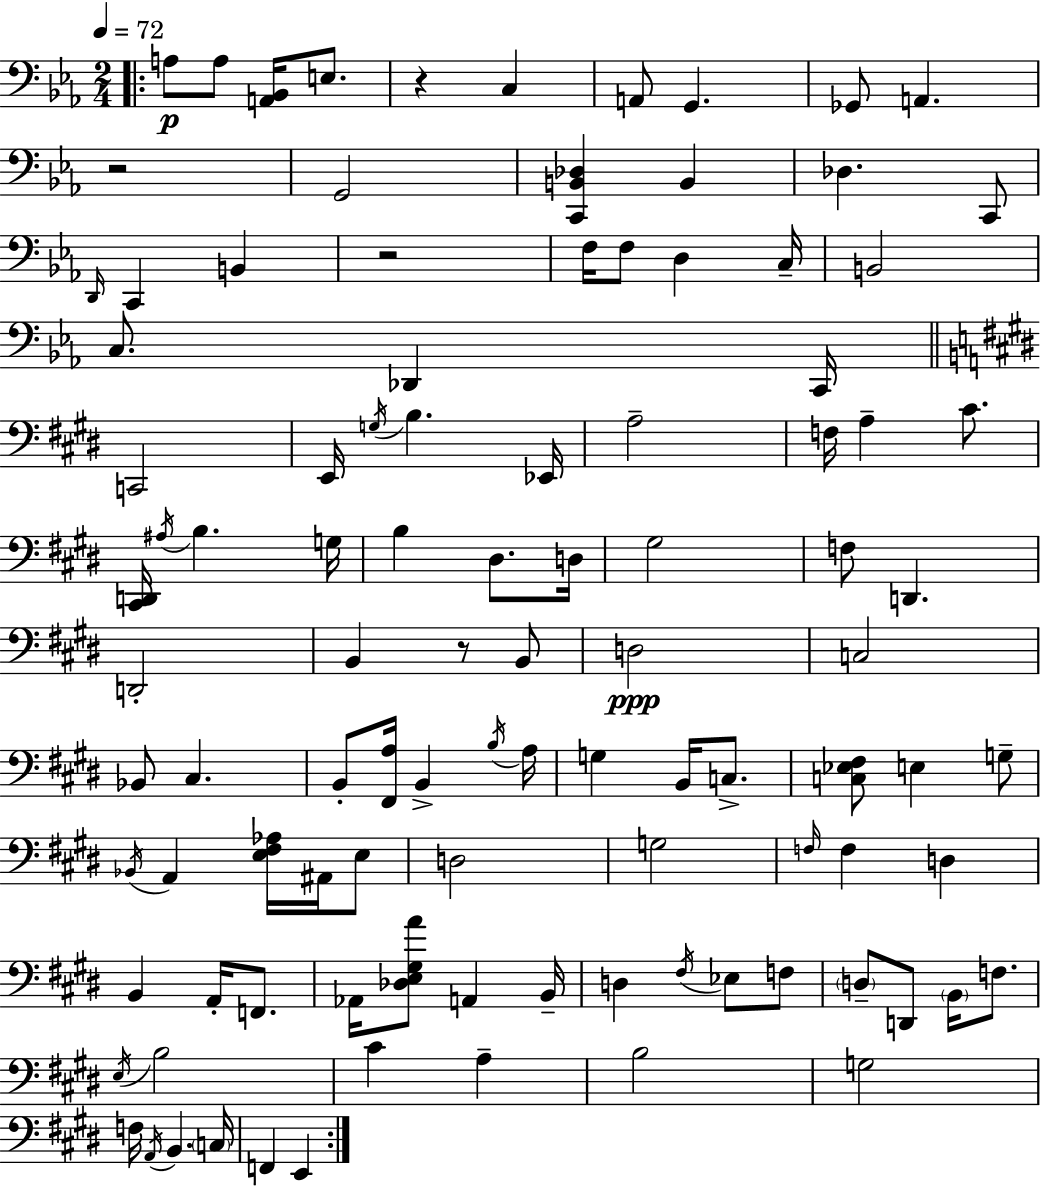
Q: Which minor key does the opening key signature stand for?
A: C minor